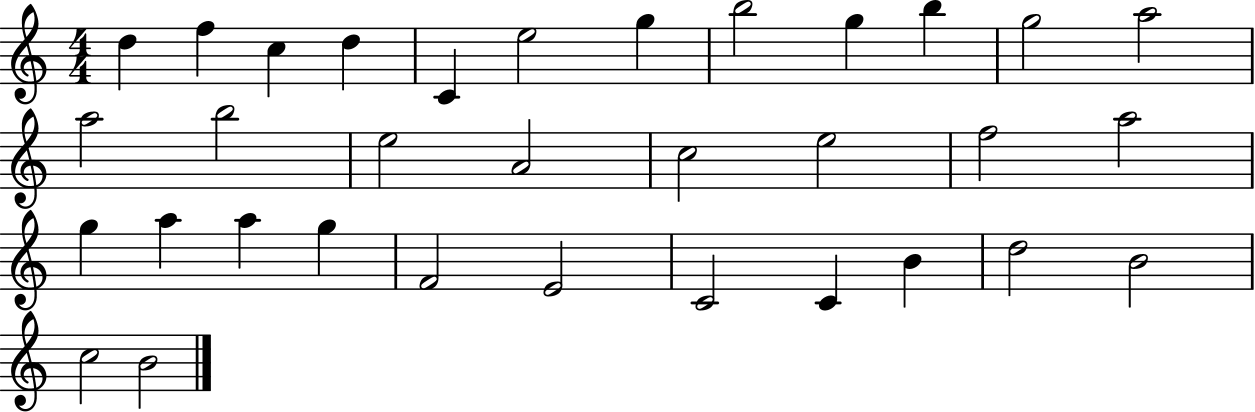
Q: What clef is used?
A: treble